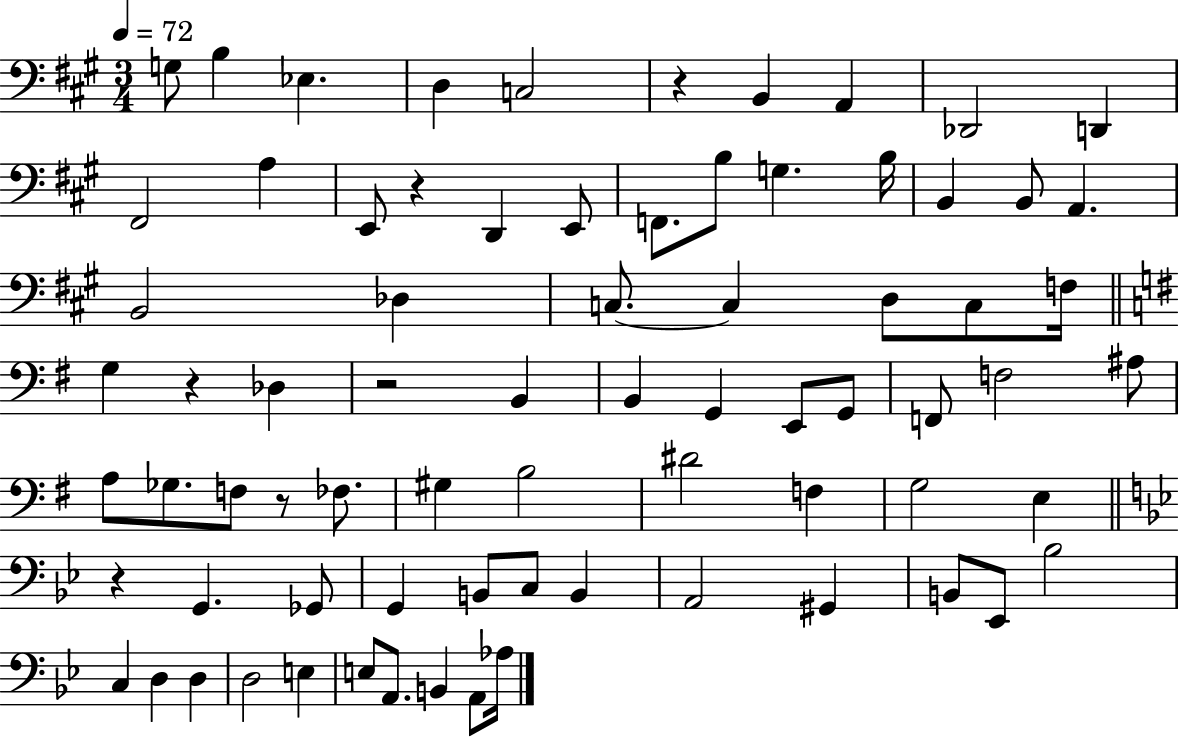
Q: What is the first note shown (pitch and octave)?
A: G3